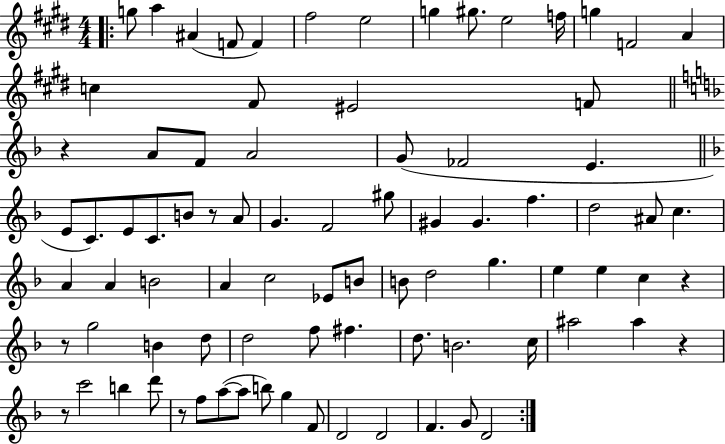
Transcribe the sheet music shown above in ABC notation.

X:1
T:
M:4/4
L:1/8
K:E
|: =g a2 (^A2 =F =F2) | f4 e4 | =g2 ^g3/2 e4 =f/2 | =g2 =F4 A2 |
=c2 F ^E4 =F ||
K:F
z2 A F A4 | (G _F4 E3 ||
K:Dm
E C3/2) E C3/2 =B z A | G3 F4 ^g | ^G2 ^G3 f3 | d4 ^A c3 |
A2 A2 =B4 | A2 c4 _E =B | =B d4 g3 | e2 e2 c2 z2 |
z g4 =B2 d | d4 f ^f3 | d3/2 =B6 c/2 | ^a4 ^a2 z2 |
z c'4 =b2 d' | z f (a- a =b) g2 F | D4 D4 | F3 G D4 :|